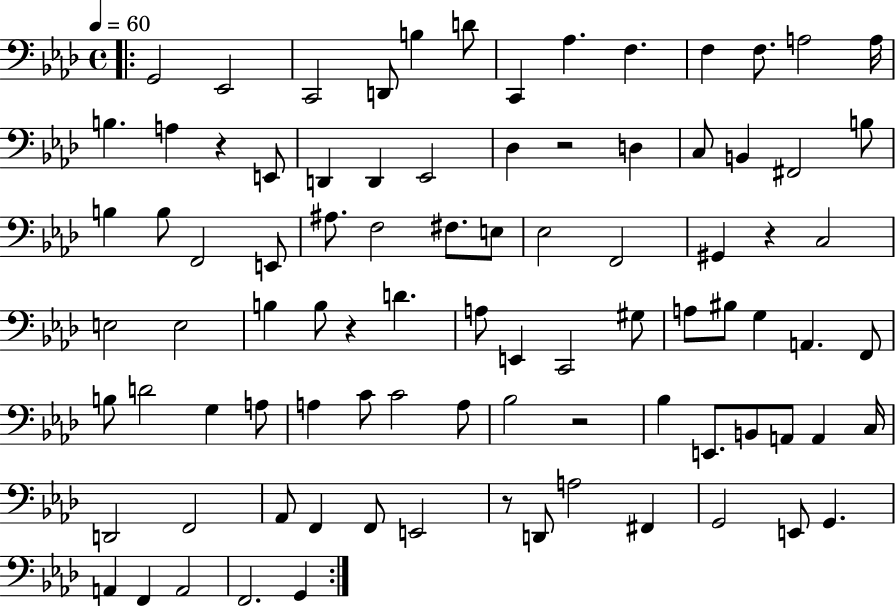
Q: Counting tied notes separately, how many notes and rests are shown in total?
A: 89